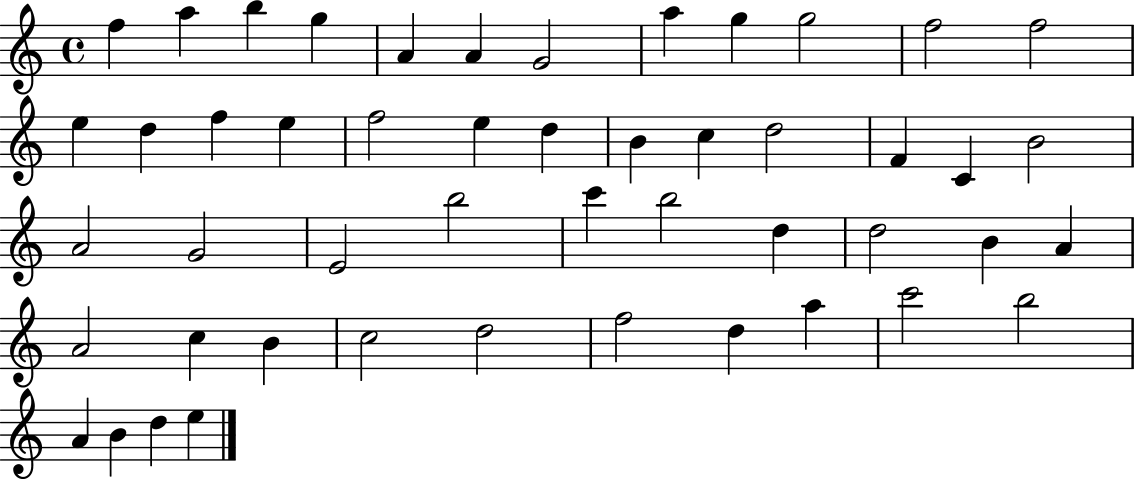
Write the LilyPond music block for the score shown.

{
  \clef treble
  \time 4/4
  \defaultTimeSignature
  \key c \major
  f''4 a''4 b''4 g''4 | a'4 a'4 g'2 | a''4 g''4 g''2 | f''2 f''2 | \break e''4 d''4 f''4 e''4 | f''2 e''4 d''4 | b'4 c''4 d''2 | f'4 c'4 b'2 | \break a'2 g'2 | e'2 b''2 | c'''4 b''2 d''4 | d''2 b'4 a'4 | \break a'2 c''4 b'4 | c''2 d''2 | f''2 d''4 a''4 | c'''2 b''2 | \break a'4 b'4 d''4 e''4 | \bar "|."
}